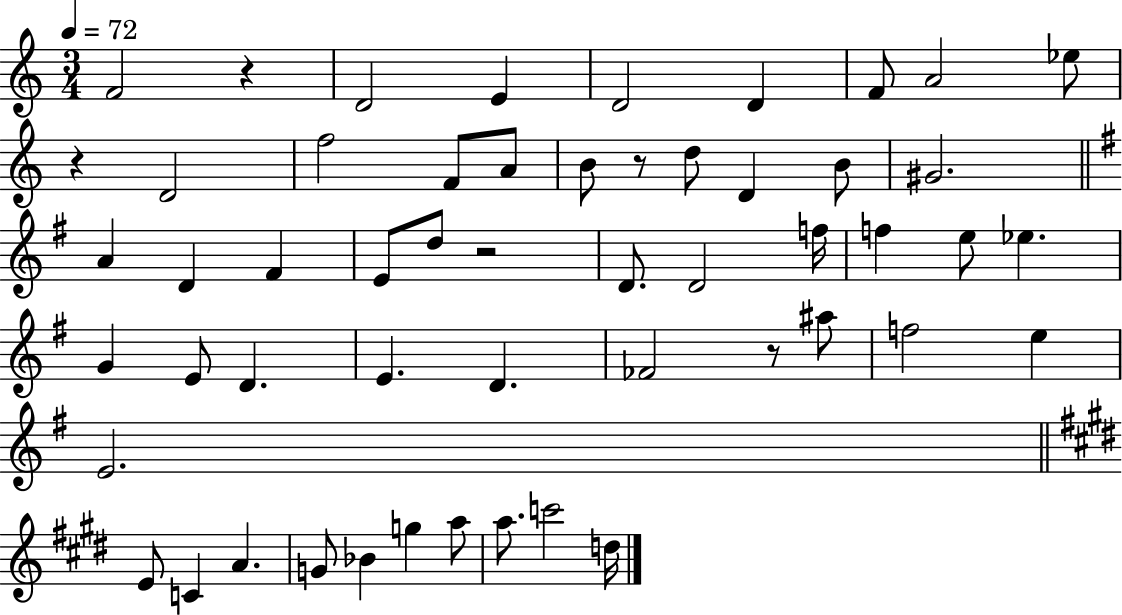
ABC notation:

X:1
T:
M:3/4
L:1/8
Q:1/4=72
K:C
F4 z2 | D4 E2 | D4 D2 | F A4 _e |
z2 D4 | f4 F A | B z d D2 B | ^G6 ||
K:G
A2 D2 F2 | E d z4 | D3/2 D4 =f/2 | =f2 e _e3 |
G2 E D3 | E3 D3 | _F4 z ^a | =f4 e2 |
E6 ||
K:E
E =C2 A3 | =G _B2 =g2 a | a3/2 =c'4 =d/2 |]